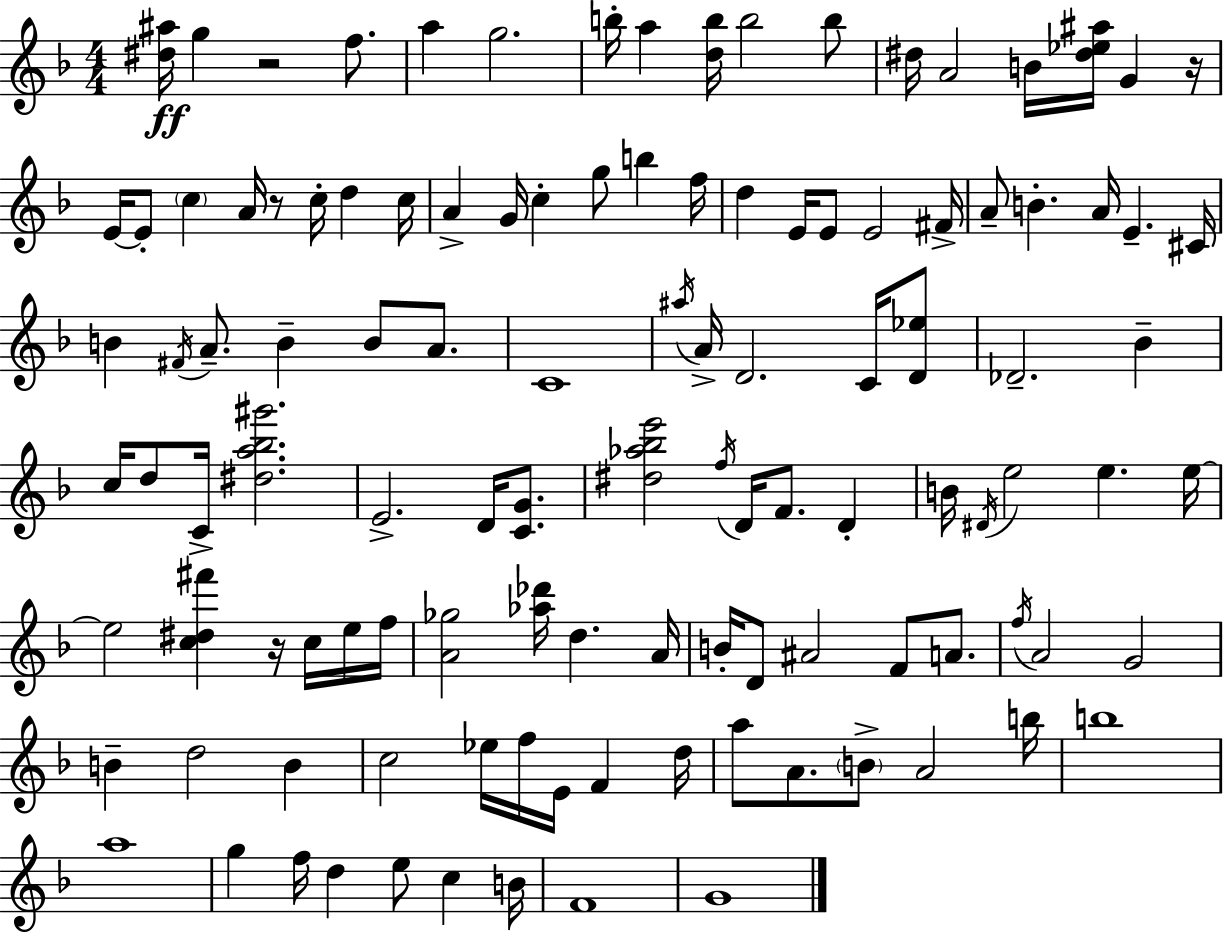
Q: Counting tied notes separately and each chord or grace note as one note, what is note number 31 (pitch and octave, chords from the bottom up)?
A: E4